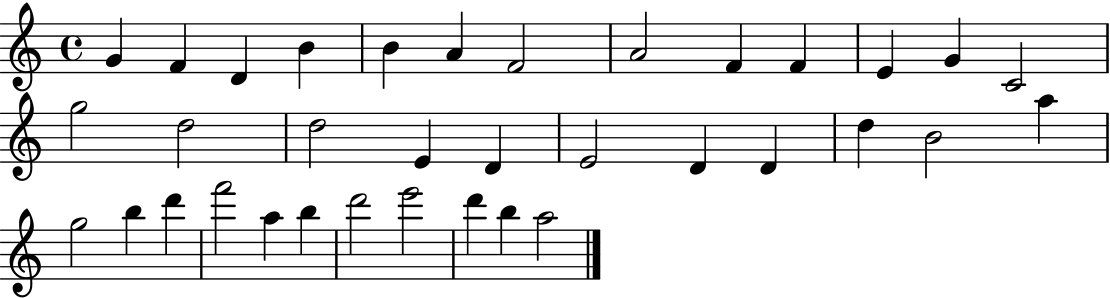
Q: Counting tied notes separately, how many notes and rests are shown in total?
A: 35